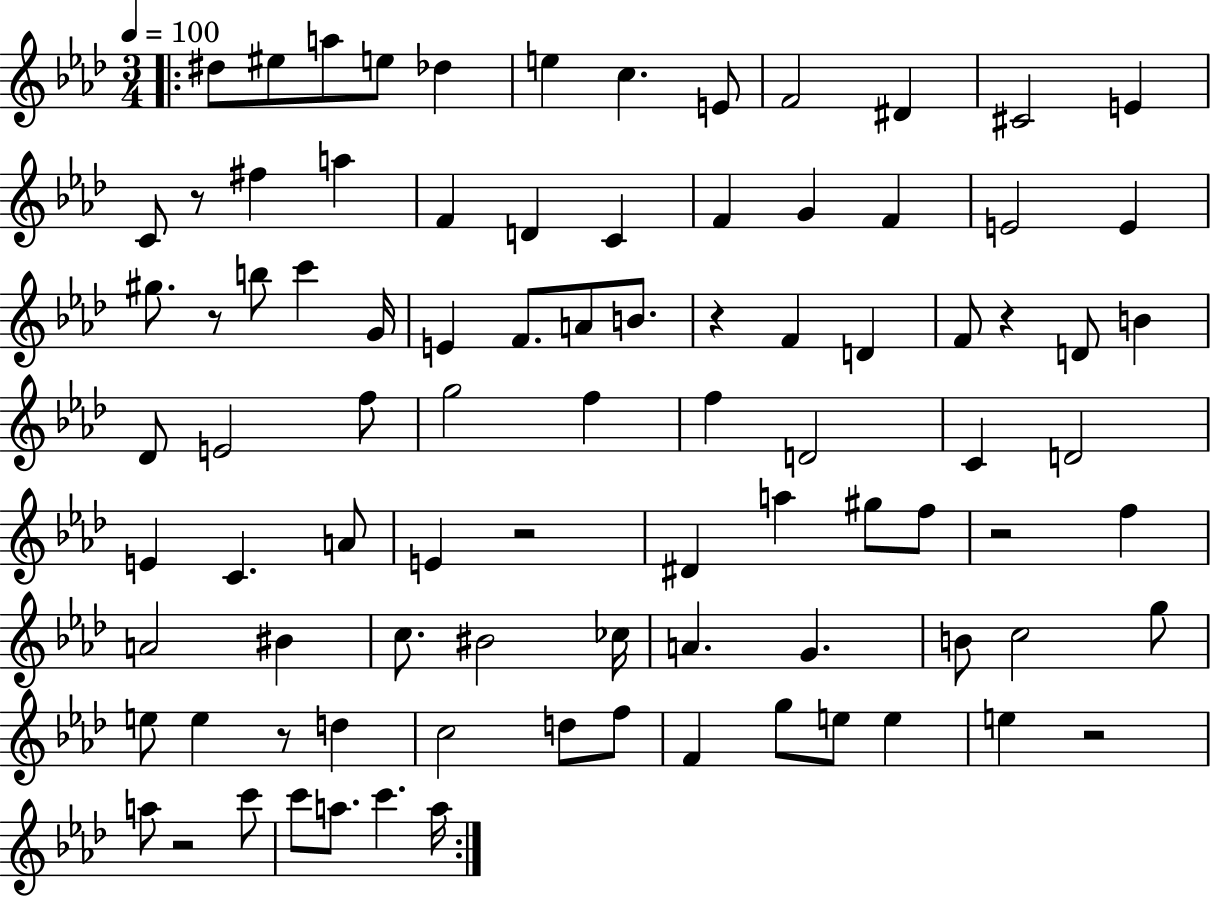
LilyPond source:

{
  \clef treble
  \numericTimeSignature
  \time 3/4
  \key aes \major
  \tempo 4 = 100
  \repeat volta 2 { \bar ".|:" dis''8 eis''8 a''8 e''8 des''4 | e''4 c''4. e'8 | f'2 dis'4 | cis'2 e'4 | \break c'8 r8 fis''4 a''4 | f'4 d'4 c'4 | f'4 g'4 f'4 | e'2 e'4 | \break gis''8. r8 b''8 c'''4 g'16 | e'4 f'8. a'8 b'8. | r4 f'4 d'4 | f'8 r4 d'8 b'4 | \break des'8 e'2 f''8 | g''2 f''4 | f''4 d'2 | c'4 d'2 | \break e'4 c'4. a'8 | e'4 r2 | dis'4 a''4 gis''8 f''8 | r2 f''4 | \break a'2 bis'4 | c''8. bis'2 ces''16 | a'4. g'4. | b'8 c''2 g''8 | \break e''8 e''4 r8 d''4 | c''2 d''8 f''8 | f'4 g''8 e''8 e''4 | e''4 r2 | \break a''8 r2 c'''8 | c'''8 a''8. c'''4. a''16 | }
}